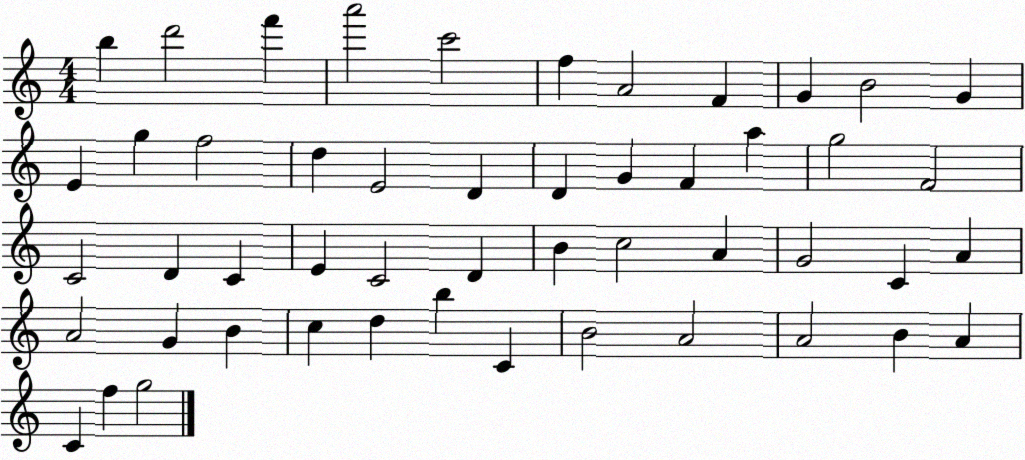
X:1
T:
M:4/4
L:1/8
K:C
b2 d'4 f'2 | a'4 c'4 | f2 A4 F2 | G2 B4 G2 |
E2 g2 f4 | d2 E4 D2 | D2 G2 F2 a2 | g4 F4 |
C4 D2 C2 | E2 C4 D2 | B2 c4 A2 | G4 C2 A2 |
A4 G2 B2 | c2 d2 b2 C2 | B4 A4 | A4 B2 A2 |
C2 f2 g4 |]